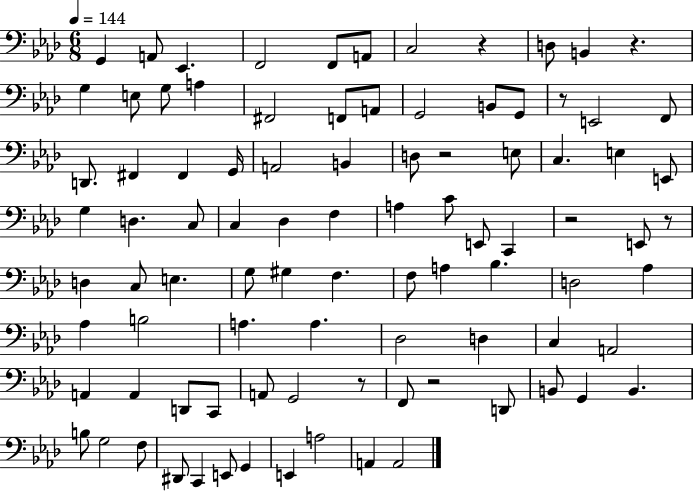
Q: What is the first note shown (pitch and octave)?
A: G2